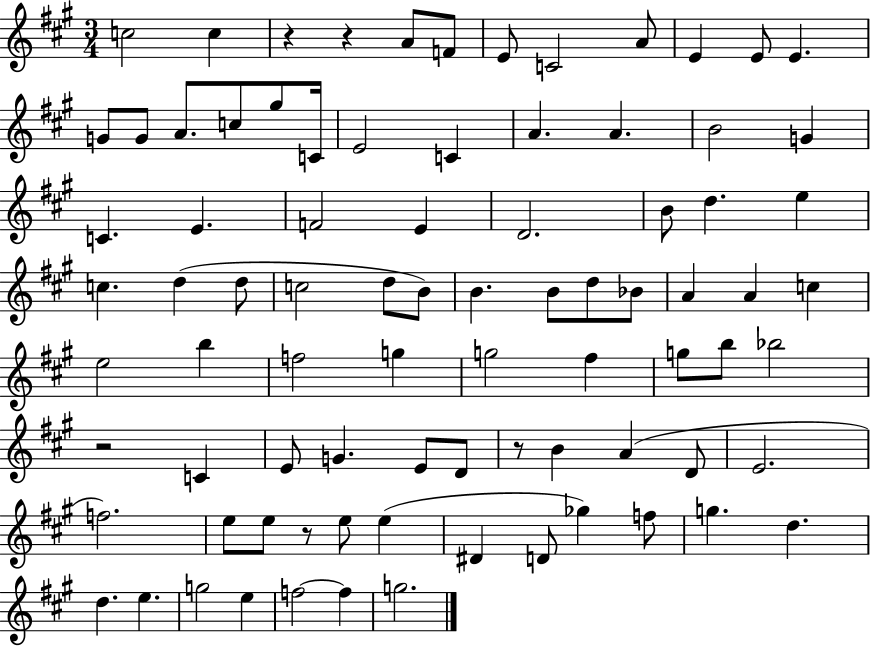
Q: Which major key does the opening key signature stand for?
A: A major